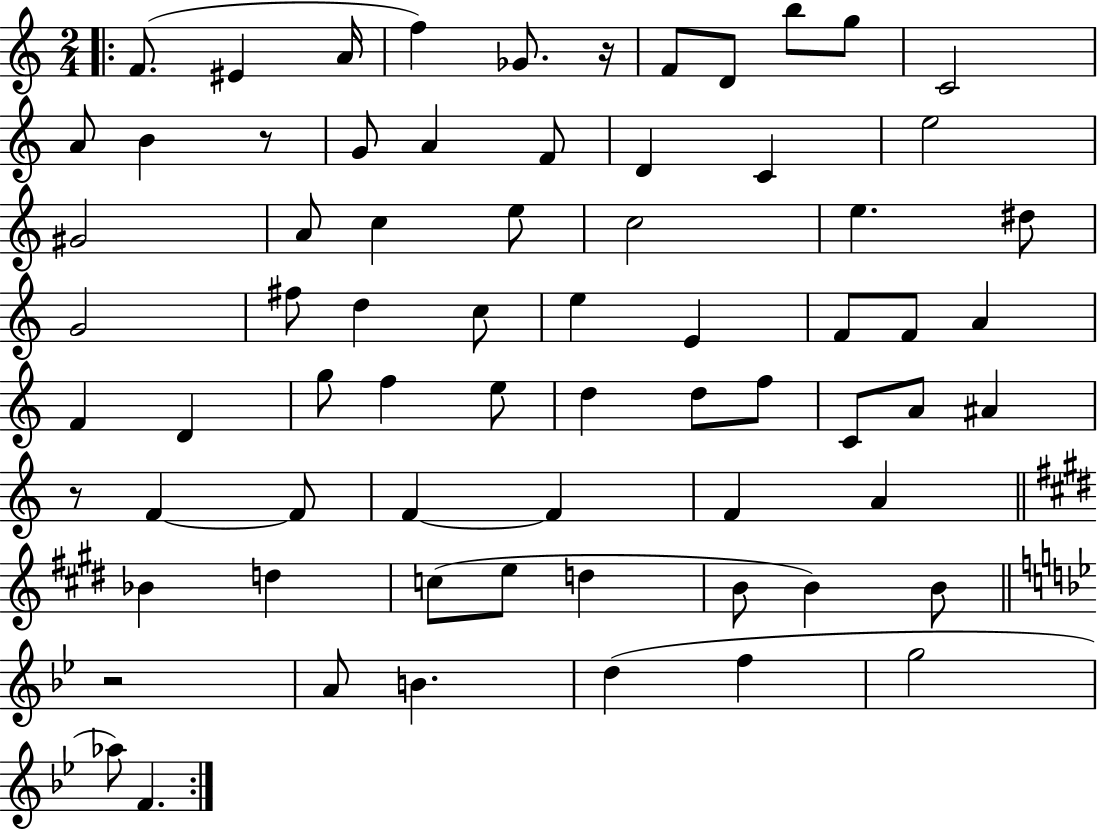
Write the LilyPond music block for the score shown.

{
  \clef treble
  \numericTimeSignature
  \time 2/4
  \key c \major
  \repeat volta 2 { \bar ".|:" f'8.( eis'4 a'16 | f''4) ges'8. r16 | f'8 d'8 b''8 g''8 | c'2 | \break a'8 b'4 r8 | g'8 a'4 f'8 | d'4 c'4 | e''2 | \break gis'2 | a'8 c''4 e''8 | c''2 | e''4. dis''8 | \break g'2 | fis''8 d''4 c''8 | e''4 e'4 | f'8 f'8 a'4 | \break f'4 d'4 | g''8 f''4 e''8 | d''4 d''8 f''8 | c'8 a'8 ais'4 | \break r8 f'4~ f'8 | f'4~ f'4 | f'4 a'4 | \bar "||" \break \key e \major bes'4 d''4 | c''8( e''8 d''4 | b'8 b'4) b'8 | \bar "||" \break \key bes \major r2 | a'8 b'4. | d''4( f''4 | g''2 | \break aes''8) f'4. | }
}